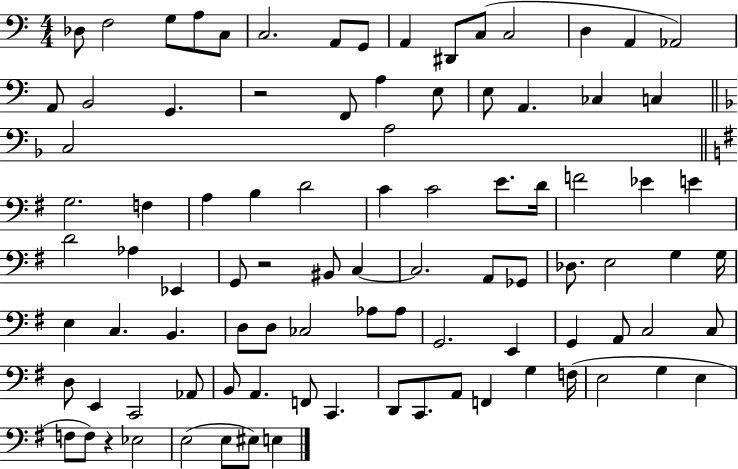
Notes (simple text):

Db3/e F3/h G3/e A3/e C3/e C3/h. A2/e G2/e A2/q D#2/e C3/e C3/h D3/q A2/q Ab2/h A2/e B2/h G2/q. R/h F2/e A3/q E3/e E3/e A2/q. Cb3/q C3/q C3/h A3/h G3/h. F3/q A3/q B3/q D4/h C4/q C4/h E4/e. D4/s F4/h Eb4/q E4/q D4/h Ab3/q Eb2/q G2/e R/h B#2/e C3/q C3/h. A2/e Gb2/e Db3/e. E3/h G3/q G3/s E3/q C3/q. B2/q. D3/e D3/e Cb3/h Ab3/e Ab3/e G2/h. E2/q G2/q A2/e C3/h C3/e D3/e E2/q C2/h Ab2/e B2/e A2/q. F2/e C2/q. D2/e C2/e. A2/e F2/q G3/q F3/s E3/h G3/q E3/q F3/e F3/e R/q Eb3/h E3/h E3/e E#3/e E3/q